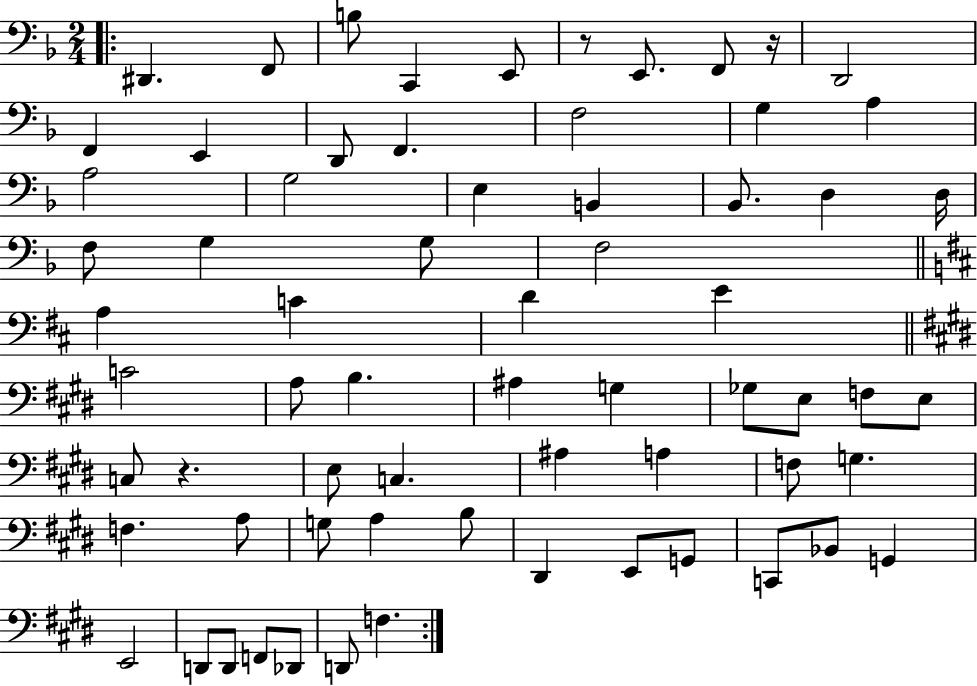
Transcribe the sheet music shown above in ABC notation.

X:1
T:
M:2/4
L:1/8
K:F clef=bass
|: ^D,,3 F,, | =B, C,,2 E,, | z E,,3/2 F,, z/2 | D,,4 |
F,,2 E,,2 | D,, F,,3 | F,4 | G,2 A,2 |
A,4 | G,4 | E,2 =B,,2 | B,,3/2 D,2 D,/2 |
F, G,2 G, | F,4 ||
K:D clef=bass
A,2 =C2 | D2 E2 ||
K:E clef=bass
=C4 | A, B,3 | ^A,2 =G,2 | _G, E, =F, E, |
=C, z3 | E, =C,3 | ^A,2 =A,2 | =F, =G,3 |
=F,3 A, | =G, A,2 B, | D,,2 E,, =G,, | =C,, _B,, =G,,2 |
E,,4 | =D,, =D,, =F,, _D,, | =D,, =F,3 :|